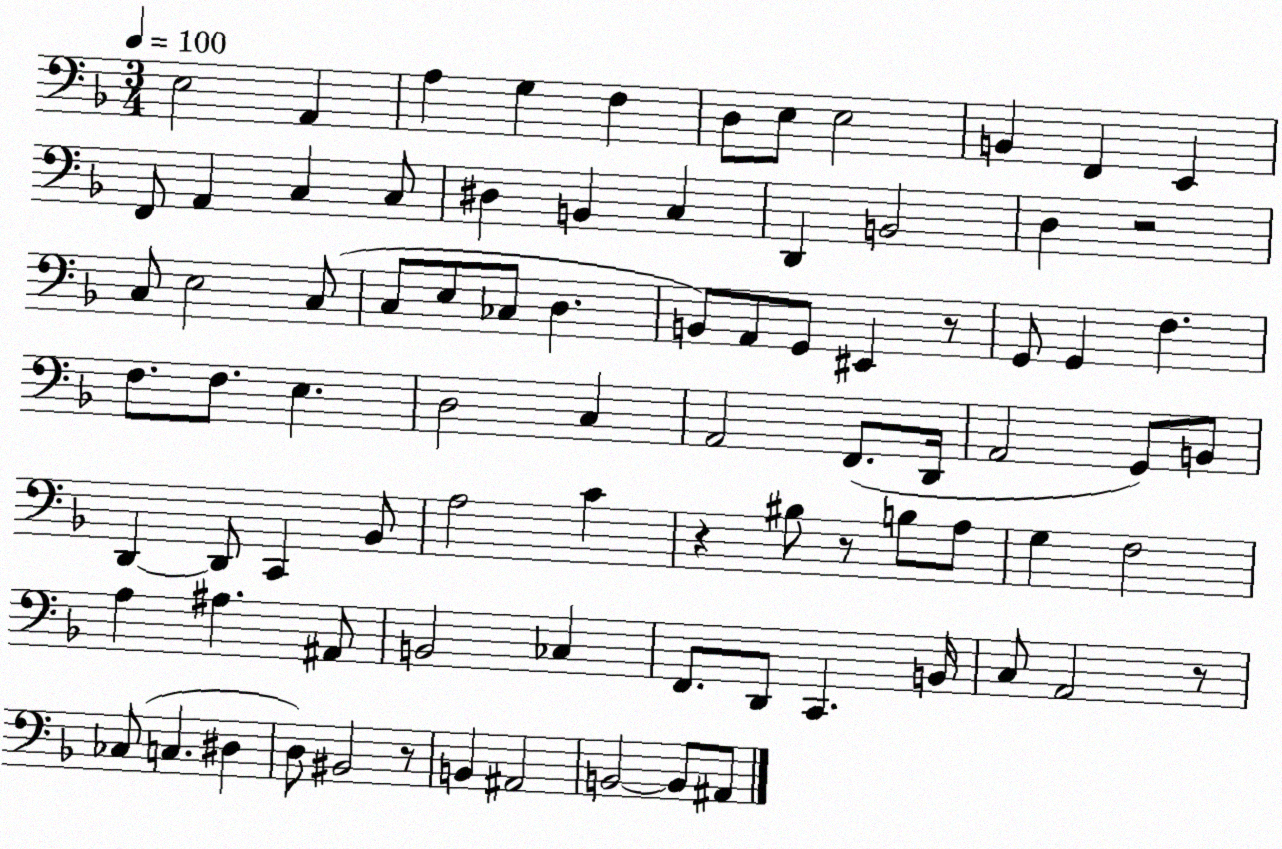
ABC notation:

X:1
T:
M:3/4
L:1/8
Q:1/4=100
K:F clef=bass
E,4 A,,2 | A,2 G,2 F,2 | D, E, E,4 | =B,,2 F,,2 E,,2 |
F,, A,,2 C,2 C, | ^D,2 =B,,2 C,2 | D,,2 =B,,4 | D,2 z4 |
C, E,4 (C, | C, E, _C, D,3 | =B,,) A,, G,, ^E,,2 z | G,, G,,2 F,3 |
F,3/2 F,3/2 E,3 | D,4 C,2 | A,,4 (F,,3/2 D,,/2 | A,,4 G,,) =B,, |
D,,2- D,, C,,2 B,, | A,4 C2 | z2 ^B, z =B, A, | G,2 F,4 |
A,2 ^A,3 ^A,, | =B,,4 _C,2 | F,,3/2 D,, C,,3 =B,,/2 | C, A,,4 z |
(_C, =C,3 ^D,2 | D,) ^B,,4 z | =B,,2 ^A,,4 | =B,,4- =B,, ^A,, |]